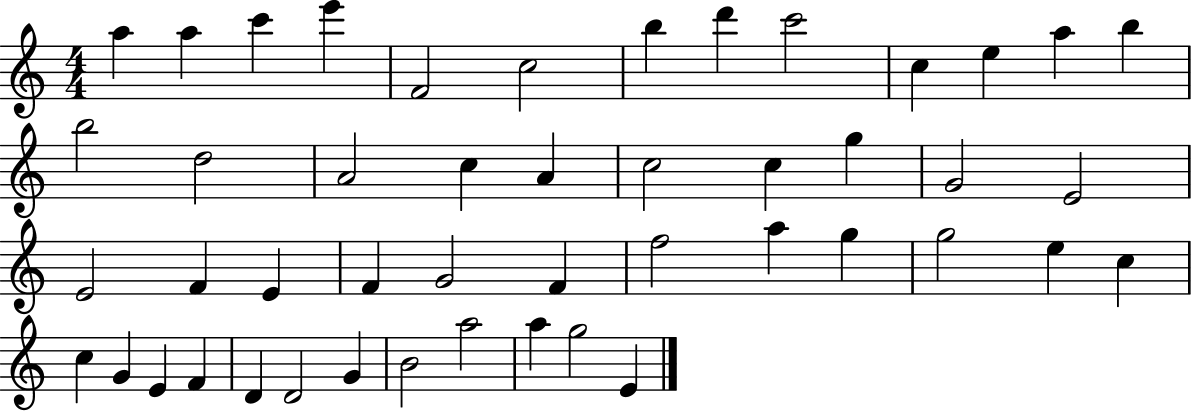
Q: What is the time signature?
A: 4/4